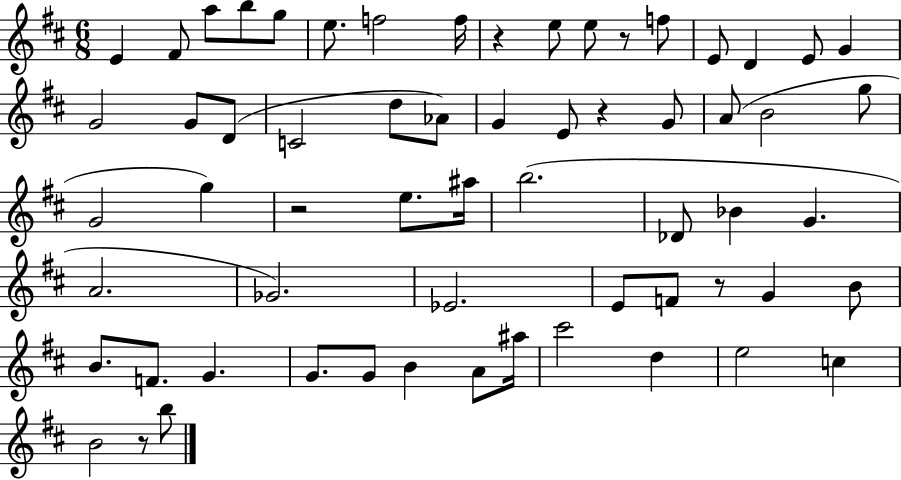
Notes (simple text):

E4/q F#4/e A5/e B5/e G5/e E5/e. F5/h F5/s R/q E5/e E5/e R/e F5/e E4/e D4/q E4/e G4/q G4/h G4/e D4/e C4/h D5/e Ab4/e G4/q E4/e R/q G4/e A4/e B4/h G5/e G4/h G5/q R/h E5/e. A#5/s B5/h. Db4/e Bb4/q G4/q. A4/h. Gb4/h. Eb4/h. E4/e F4/e R/e G4/q B4/e B4/e. F4/e. G4/q. G4/e. G4/e B4/q A4/e A#5/s C#6/h D5/q E5/h C5/q B4/h R/e B5/e